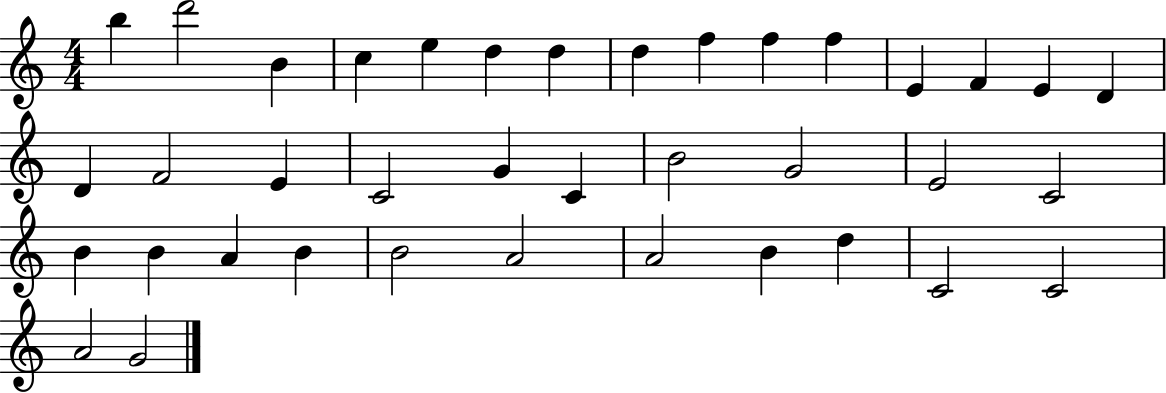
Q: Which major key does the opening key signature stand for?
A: C major